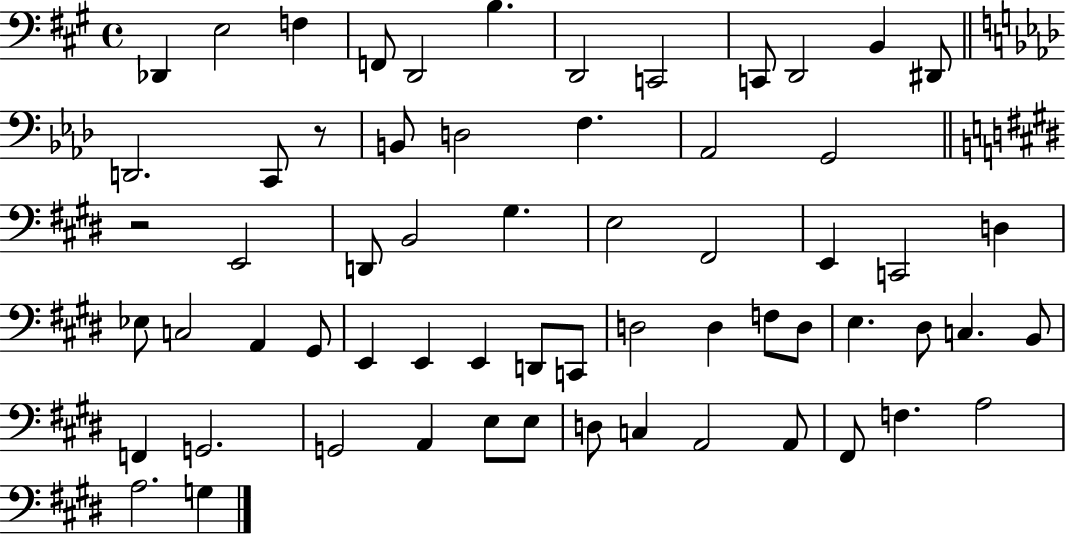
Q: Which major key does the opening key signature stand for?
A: A major